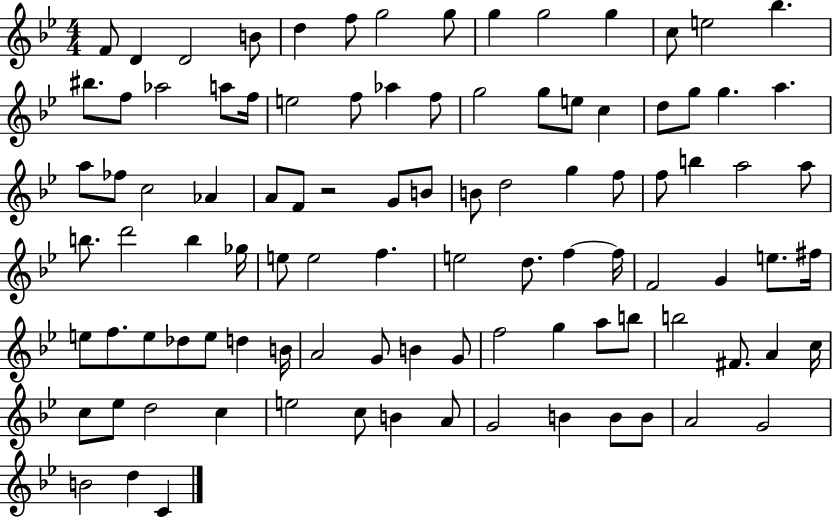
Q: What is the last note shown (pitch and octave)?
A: C4